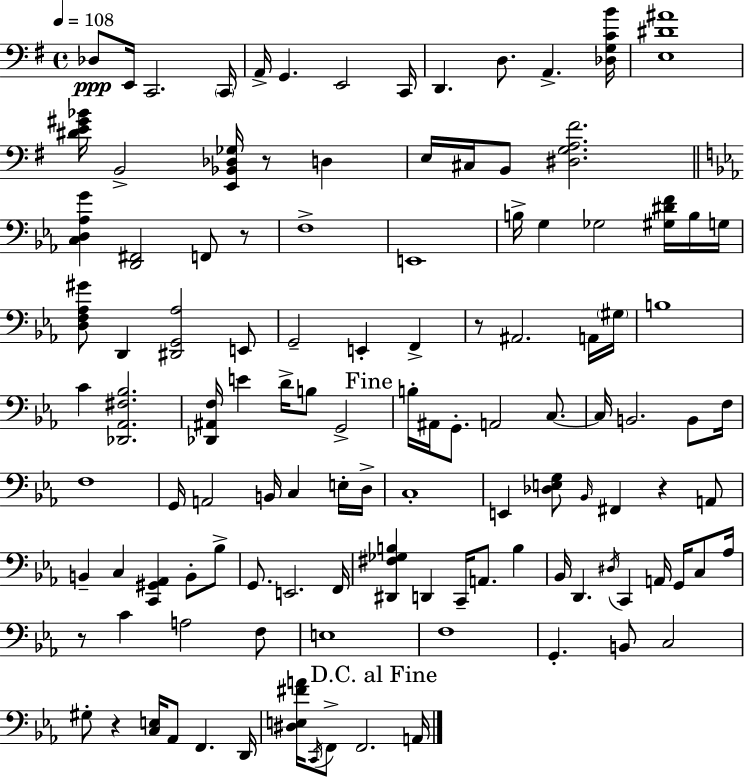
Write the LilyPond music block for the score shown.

{
  \clef bass
  \time 4/4
  \defaultTimeSignature
  \key g \major
  \tempo 4 = 108
  des8\ppp e,16 c,2. \parenthesize c,16 | a,16-> g,4. e,2 c,16 | d,4. d8. a,4.-> <des g c' b'>16 | <e dis' ais'>1 | \break <dis' e' gis' bes'>16 b,2-> <e, bes, des ges>16 r8 d4 | e16 cis16 b,8 <dis g a fis'>2. | \bar "||" \break \key ees \major <c d aes g'>4 <d, fis,>2 f,8 r8 | f1-> | e,1 | b16-> g4 ges2 <gis dis' f'>16 b16 g16 | \break <d f aes gis'>8 d,4 <dis, g, aes>2 e,8 | g,2-- e,4-. f,4-> | r8 ais,2. a,16 \parenthesize gis16 | b1 | \break c'4 <des, aes, fis bes>2. | <des, ais, f>16 e'4 d'16-> b8 g,2-> | \once \override Score.RehearsalMark.break-visibility = #begin-of-line-invisible \once \override Score.RehearsalMark.self-alignment-X = #RIGHT \mark "Fine" b16-. ais,16 g,8.-. a,2 c8.~ | c16 b,2. b,8 f16 | \break f1 | g,16 a,2 b,16 c4 e16-. d16-> | c1-. | e,4 <des e g>8 \grace { bes,16 } fis,4 r4 a,8 | \break b,4-- c4 <c, gis, aes,>4 b,8-. bes8-> | g,8. e,2. f,16 | <dis, fis ges b>4 d,4 c,16-- a,8. b4 | bes,16 d,4. \acciaccatura { dis16 } c,4 a,16 g,16 c8 aes16 | \break r8 c'4 a2 f8 | e1 | f1 | g,4.-. b,8 c2 | \break gis8-. r4 <c e>16 aes,8 f,4. d,16 | <dis e fis' a'>16 \acciaccatura { c,16 } f,8-> f,2. a,16 | \once \override Score.RehearsalMark.break-visibility = #begin-of-line-invisible \once \override Score.RehearsalMark.self-alignment-X = #RIGHT \mark "D.C. al Fine" \bar "|."
}